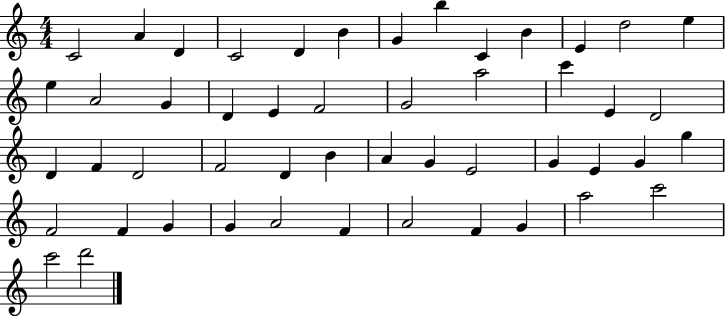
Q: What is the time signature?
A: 4/4